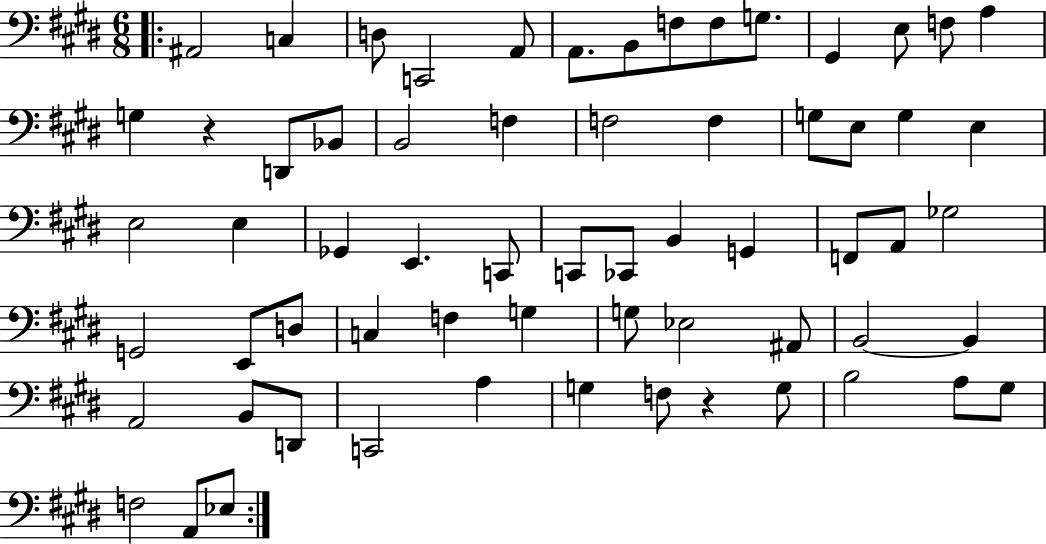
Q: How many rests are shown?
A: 2